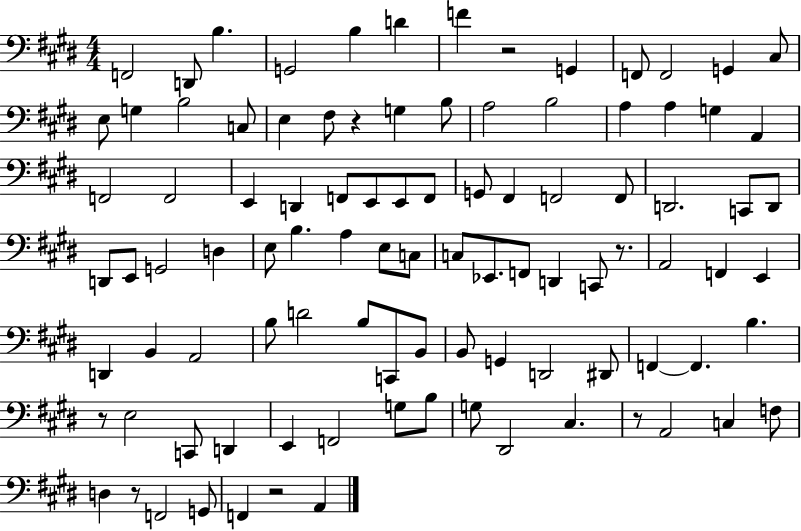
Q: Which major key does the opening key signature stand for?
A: E major